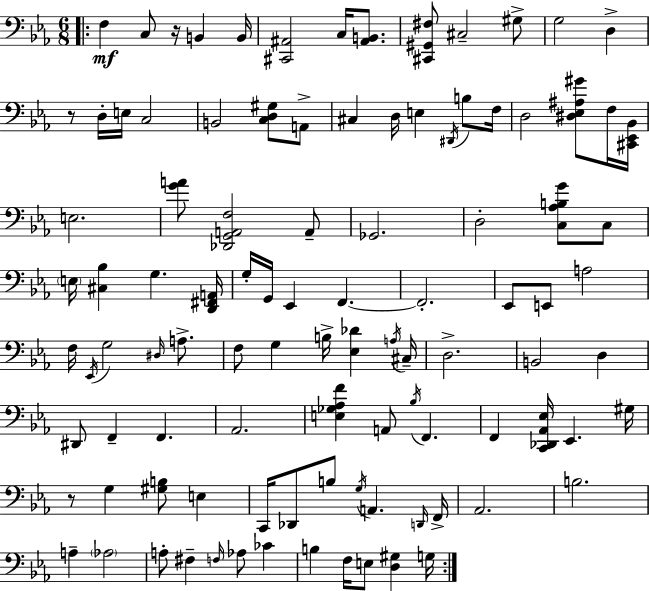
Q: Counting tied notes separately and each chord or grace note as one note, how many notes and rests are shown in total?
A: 101